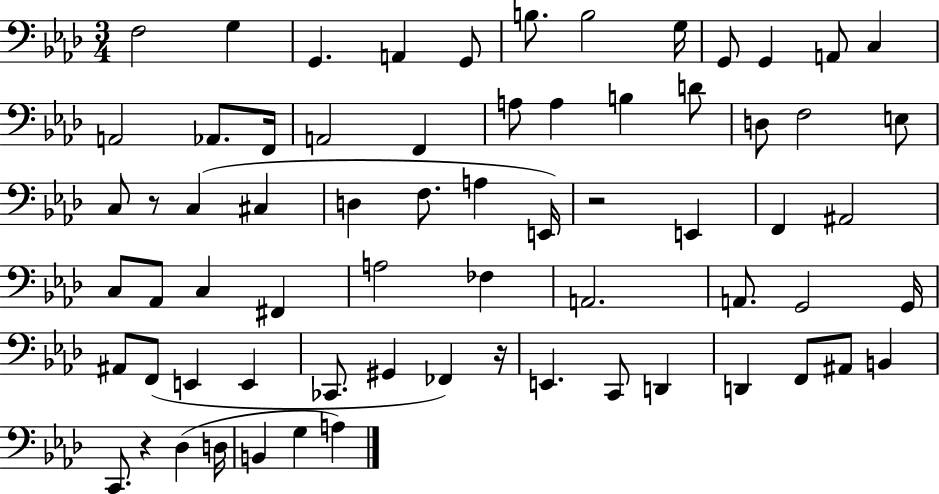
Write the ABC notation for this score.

X:1
T:
M:3/4
L:1/8
K:Ab clef=bass
F,4 G,2 | G,,3 =A,,2 G,, | =B,3/2 =B,4 G,/2 | G,, G,,2 =A,, C,2 |
=A,,4 _A,,3/2 F,,/2 | =A,,4 F,,2 | =A, =A,2 =B,2 =D | =D, F,4 =E, |
C, z (C,2 ^C,2 | =D,2 F,3/2 =A,2 =E,,/2) | z4 =E,,2 | F,,2 ^A,,4 |
C, A,, C,2 ^F,,2 | =A,4 _F,2 | =A,,6 | =A,,3/2 G,,4 G,,/2 |
^A,, (F,, =E,,2 =E,,2 | _C,,3/2 ^G,,2 _F,,2) z/2 | =E,,3 C,, =D,,2 | =D,,2 F,, ^A,, =B,,2 |
C,,3/2 z2 (D,2 =D,/2 | =B,,2 G,2 =A,2) |]